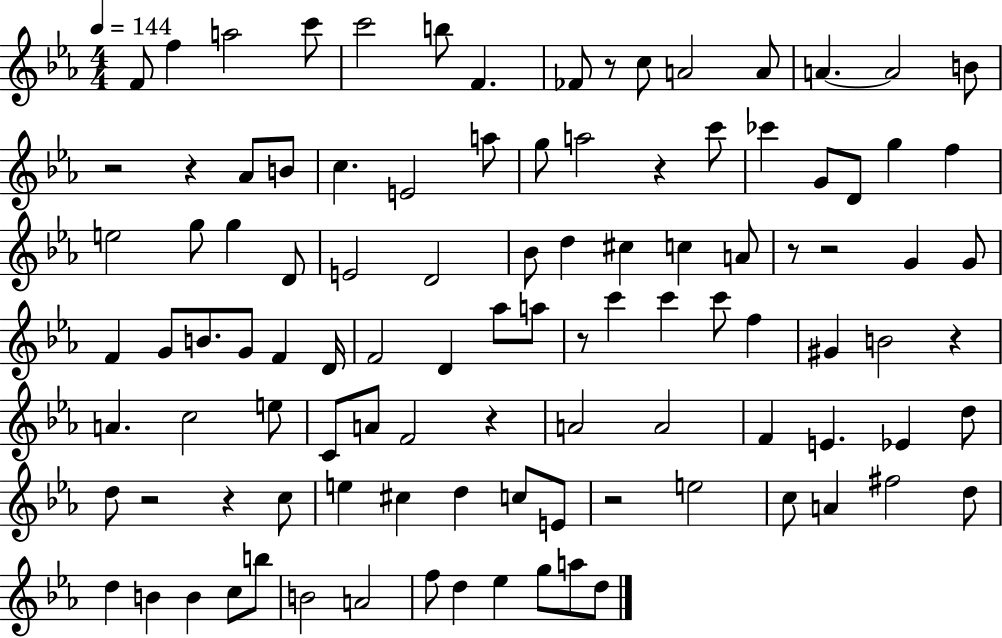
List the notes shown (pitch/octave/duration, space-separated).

F4/e F5/q A5/h C6/e C6/h B5/e F4/q. Fb4/e R/e C5/e A4/h A4/e A4/q. A4/h B4/e R/h R/q Ab4/e B4/e C5/q. E4/h A5/e G5/e A5/h R/q C6/e Cb6/q G4/e D4/e G5/q F5/q E5/h G5/e G5/q D4/e E4/h D4/h Bb4/e D5/q C#5/q C5/q A4/e R/e R/h G4/q G4/e F4/q G4/e B4/e. G4/e F4/q D4/s F4/h D4/q Ab5/e A5/e R/e C6/q C6/q C6/e F5/q G#4/q B4/h R/q A4/q. C5/h E5/e C4/e A4/e F4/h R/q A4/h A4/h F4/q E4/q. Eb4/q D5/e D5/e R/h R/q C5/e E5/q C#5/q D5/q C5/e E4/e R/h E5/h C5/e A4/q F#5/h D5/e D5/q B4/q B4/q C5/e B5/e B4/h A4/h F5/e D5/q Eb5/q G5/e A5/e D5/e